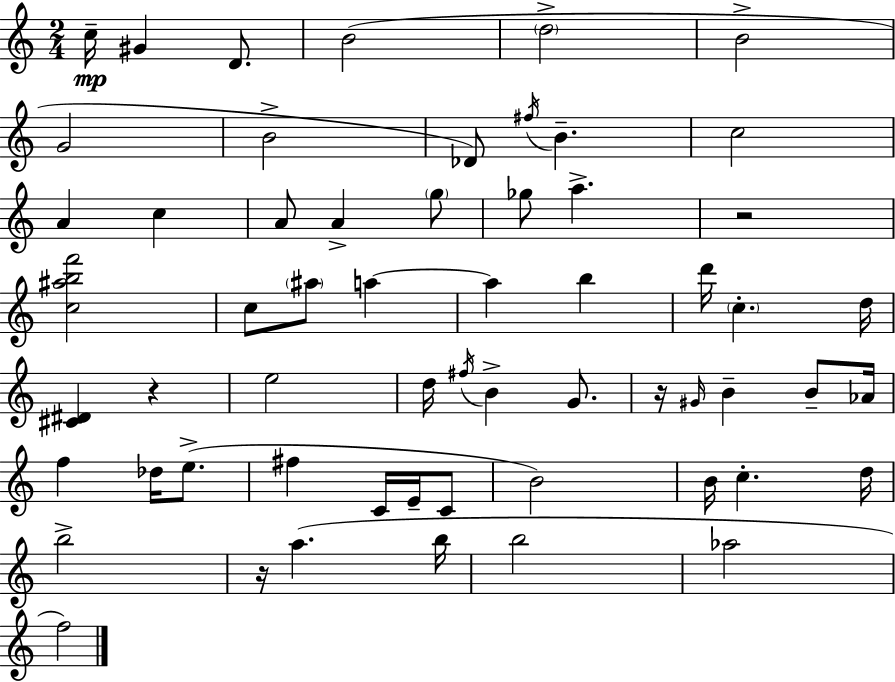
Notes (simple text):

C5/s G#4/q D4/e. B4/h D5/h B4/h G4/h B4/h Db4/e {F#5/s} B4/q. C5/h A4/q C5/q A4/e A4/q G5/e Gb5/e A5/q. R/h [C5,A#5,B5,F6]/h C5/e A#5/e A5/q A5/q B5/q D6/s C5/q. D5/s [C#4,D#4]/q R/q E5/h D5/s {F#5/s} B4/q G4/e. R/s {G#4/s} B4/q B4/e Ab4/s F5/q Db5/s E5/e. F#5/q C4/s E4/s C4/e B4/h B4/s C5/q. D5/s B5/h R/s A5/q. B5/s B5/h Ab5/h F5/h